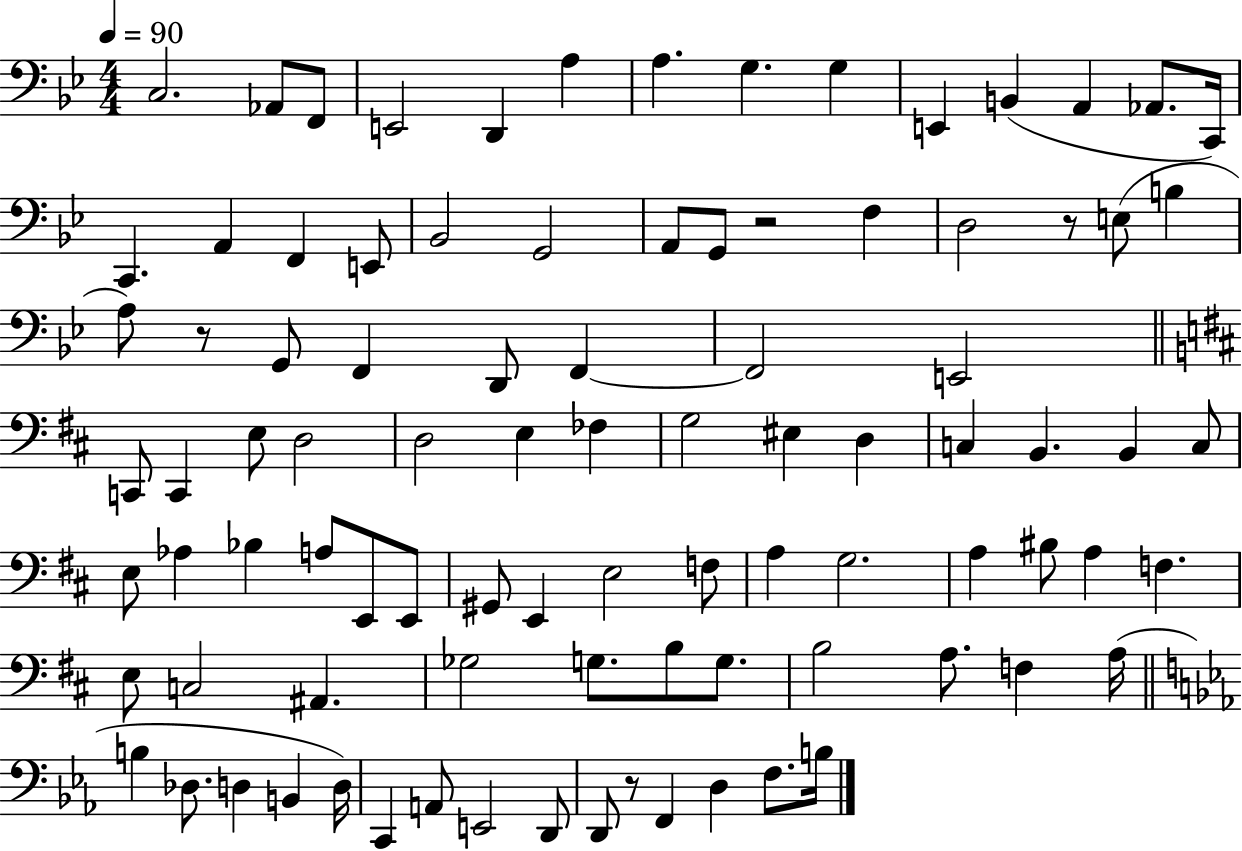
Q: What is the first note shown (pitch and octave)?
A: C3